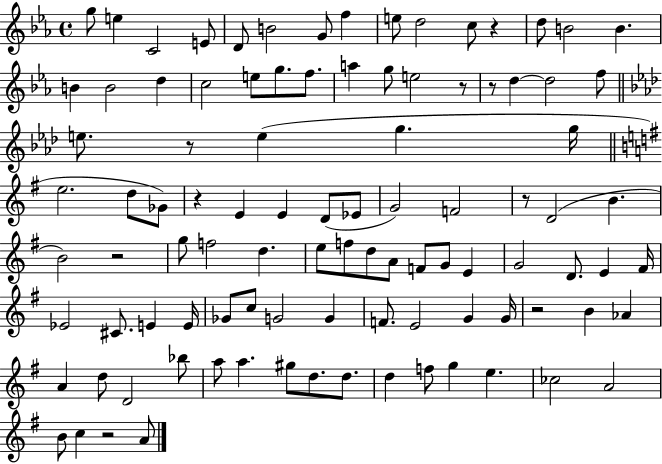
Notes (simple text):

G5/e E5/q C4/h E4/e D4/e B4/h G4/e F5/q E5/e D5/h C5/e R/q D5/e B4/h B4/q. B4/q B4/h D5/q C5/h E5/e G5/e. F5/e. A5/q G5/e E5/h R/e R/e D5/q D5/h F5/e E5/e. R/e E5/q G5/q. G5/s E5/h. D5/e Gb4/e R/q E4/q E4/q D4/e Eb4/e G4/h F4/h R/e D4/h B4/q. B4/h R/h G5/e F5/h D5/q. E5/e F5/e D5/e A4/e F4/e G4/e E4/q G4/h D4/e. E4/q F#4/s Eb4/h C#4/e. E4/q E4/s Gb4/e C5/e G4/h G4/q F4/e. E4/h G4/q G4/s R/h B4/q Ab4/q A4/q D5/e D4/h Bb5/e A5/e A5/q. G#5/e D5/e. D5/e. D5/q F5/e G5/q E5/q. Cb5/h A4/h B4/e C5/q R/h A4/e